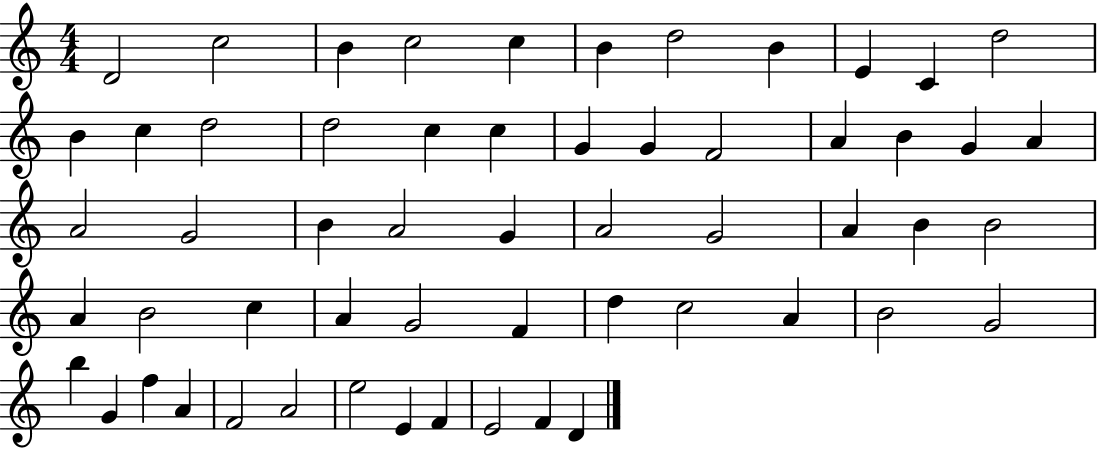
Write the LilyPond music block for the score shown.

{
  \clef treble
  \numericTimeSignature
  \time 4/4
  \key c \major
  d'2 c''2 | b'4 c''2 c''4 | b'4 d''2 b'4 | e'4 c'4 d''2 | \break b'4 c''4 d''2 | d''2 c''4 c''4 | g'4 g'4 f'2 | a'4 b'4 g'4 a'4 | \break a'2 g'2 | b'4 a'2 g'4 | a'2 g'2 | a'4 b'4 b'2 | \break a'4 b'2 c''4 | a'4 g'2 f'4 | d''4 c''2 a'4 | b'2 g'2 | \break b''4 g'4 f''4 a'4 | f'2 a'2 | e''2 e'4 f'4 | e'2 f'4 d'4 | \break \bar "|."
}